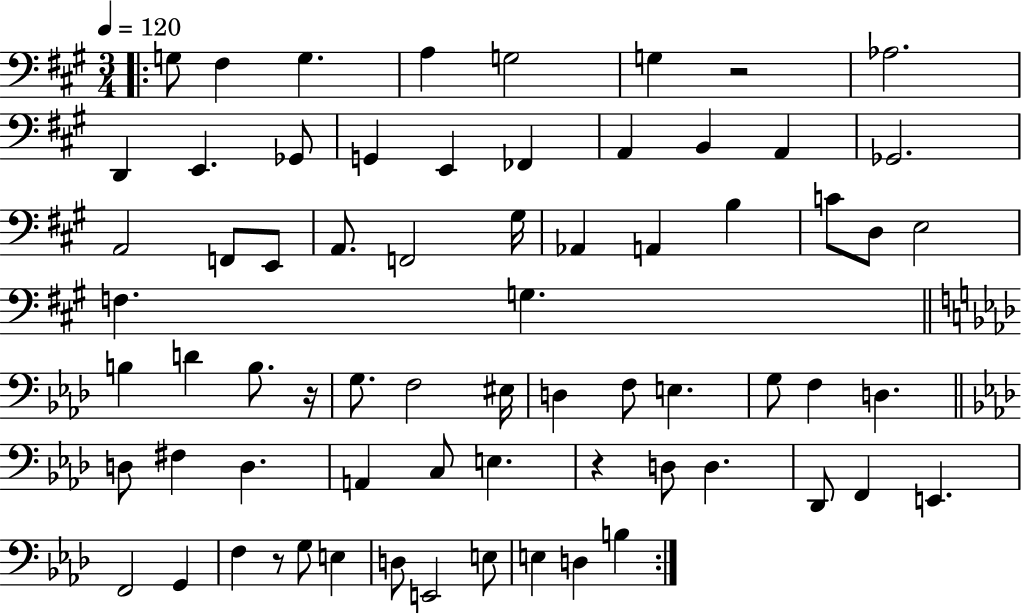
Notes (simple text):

G3/e F#3/q G3/q. A3/q G3/h G3/q R/h Ab3/h. D2/q E2/q. Gb2/e G2/q E2/q Fb2/q A2/q B2/q A2/q Gb2/h. A2/h F2/e E2/e A2/e. F2/h G#3/s Ab2/q A2/q B3/q C4/e D3/e E3/h F3/q. G3/q. B3/q D4/q B3/e. R/s G3/e. F3/h E#3/s D3/q F3/e E3/q. G3/e F3/q D3/q. D3/e F#3/q D3/q. A2/q C3/e E3/q. R/q D3/e D3/q. Db2/e F2/q E2/q. F2/h G2/q F3/q R/e G3/e E3/q D3/e E2/h E3/e E3/q D3/q B3/q